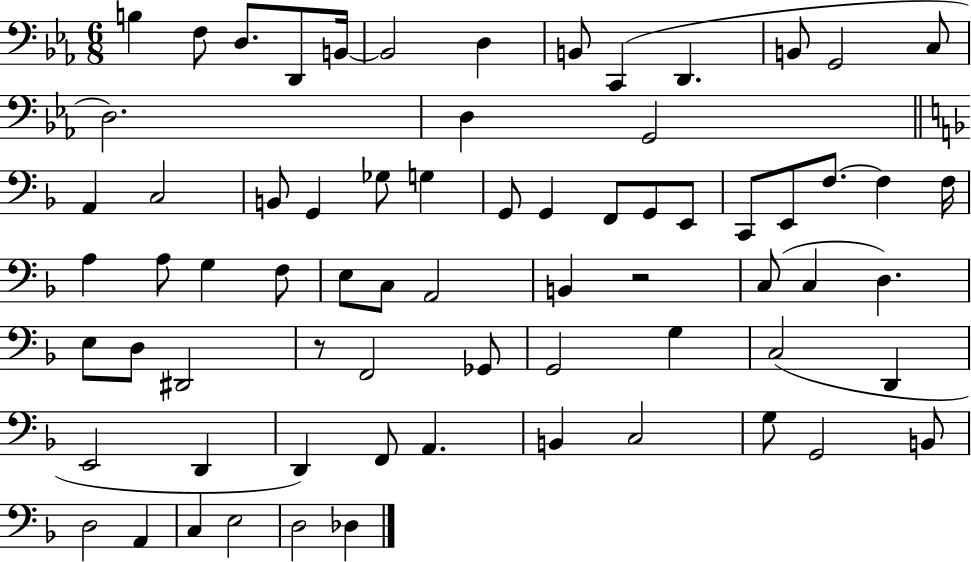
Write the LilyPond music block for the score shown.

{
  \clef bass
  \numericTimeSignature
  \time 6/8
  \key ees \major
  b4 f8 d8. d,8 b,16~ | b,2 d4 | b,8 c,4( d,4. | b,8 g,2 c8 | \break d2.) | d4 g,2 | \bar "||" \break \key d \minor a,4 c2 | b,8 g,4 ges8 g4 | g,8 g,4 f,8 g,8 e,8 | c,8 e,8 f8.~ f4 f16 | \break a4 a8 g4 f8 | e8 c8 a,2 | b,4 r2 | c8( c4 d4.) | \break e8 d8 dis,2 | r8 f,2 ges,8 | g,2 g4 | c2( d,4 | \break e,2 d,4 | d,4) f,8 a,4. | b,4 c2 | g8 g,2 b,8 | \break d2 a,4 | c4 e2 | d2 des4 | \bar "|."
}